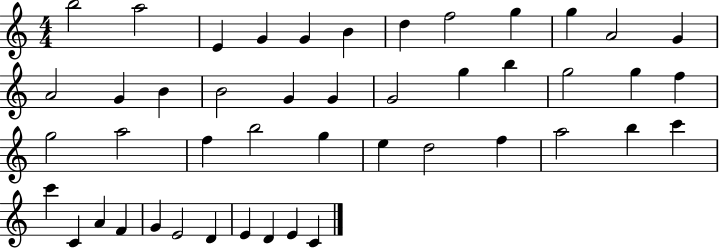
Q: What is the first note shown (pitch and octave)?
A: B5